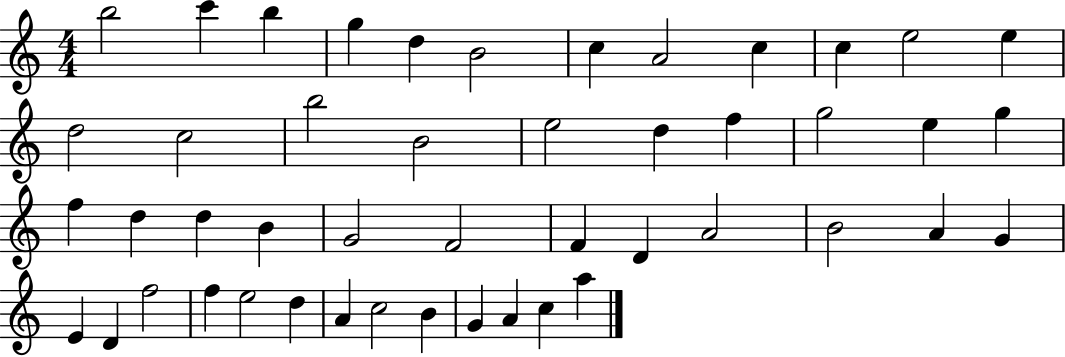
B5/h C6/q B5/q G5/q D5/q B4/h C5/q A4/h C5/q C5/q E5/h E5/q D5/h C5/h B5/h B4/h E5/h D5/q F5/q G5/h E5/q G5/q F5/q D5/q D5/q B4/q G4/h F4/h F4/q D4/q A4/h B4/h A4/q G4/q E4/q D4/q F5/h F5/q E5/h D5/q A4/q C5/h B4/q G4/q A4/q C5/q A5/q